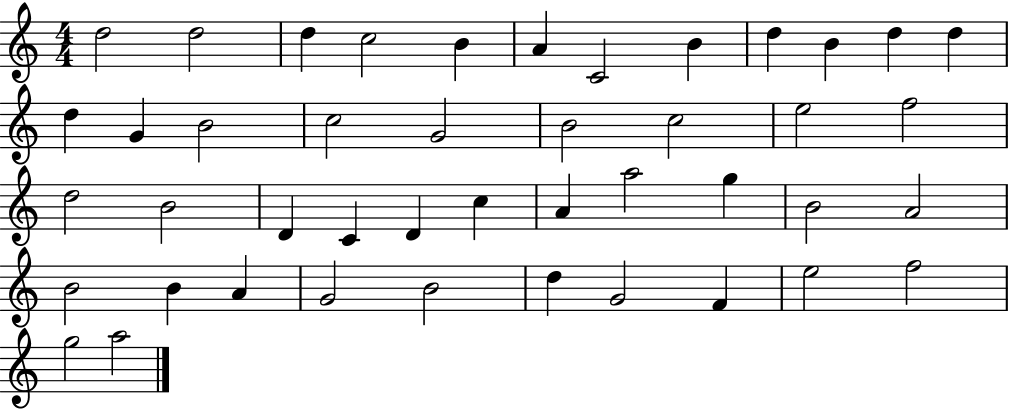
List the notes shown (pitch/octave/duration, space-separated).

D5/h D5/h D5/q C5/h B4/q A4/q C4/h B4/q D5/q B4/q D5/q D5/q D5/q G4/q B4/h C5/h G4/h B4/h C5/h E5/h F5/h D5/h B4/h D4/q C4/q D4/q C5/q A4/q A5/h G5/q B4/h A4/h B4/h B4/q A4/q G4/h B4/h D5/q G4/h F4/q E5/h F5/h G5/h A5/h